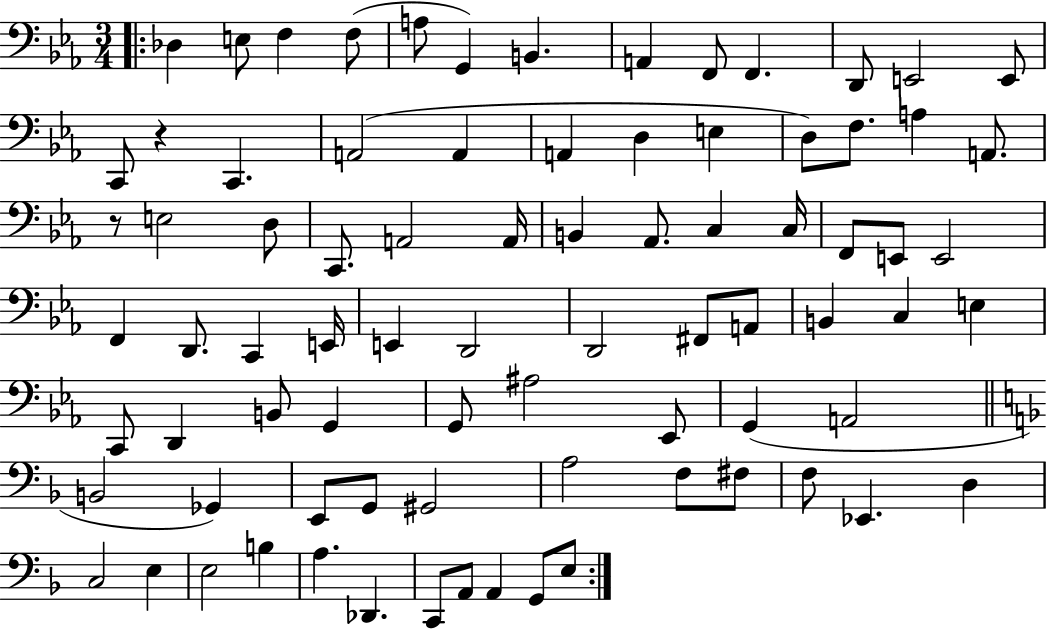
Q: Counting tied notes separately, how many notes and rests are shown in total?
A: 81